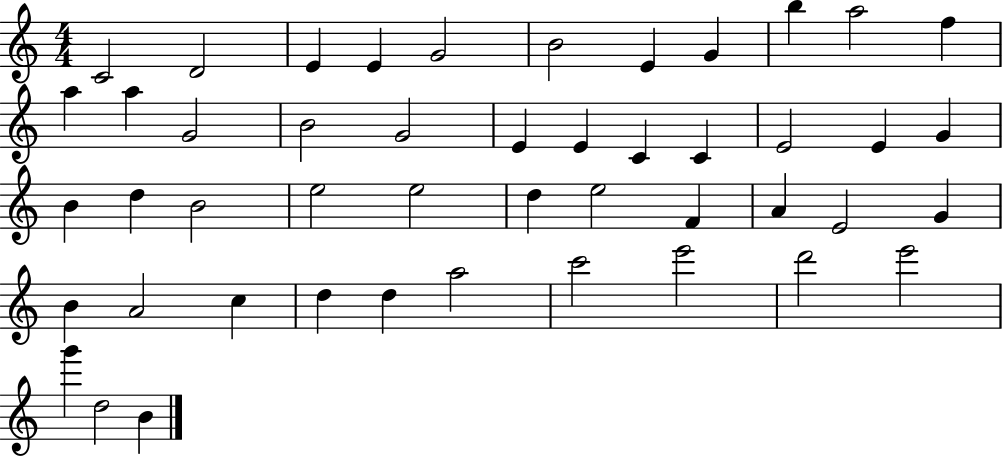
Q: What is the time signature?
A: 4/4